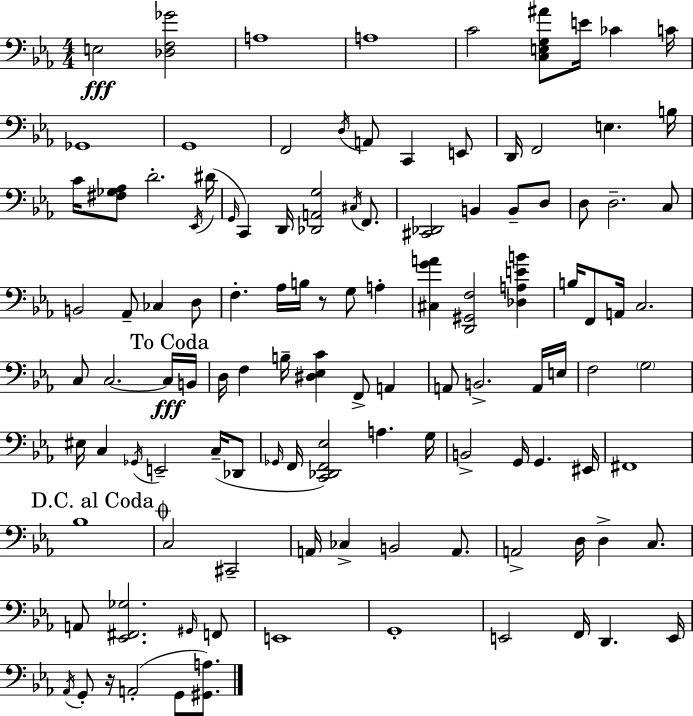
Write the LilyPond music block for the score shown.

{
  \clef bass
  \numericTimeSignature
  \time 4/4
  \key c \minor
  e2\fff <des f ges'>2 | a1 | a1 | c'2 <c e g ais'>8 e'16 ces'4 c'16 | \break ges,1 | g,1 | f,2 \acciaccatura { d16 } a,8 c,4 e,8 | d,16 f,2 e4. b16 | \break c'16 <fis ges aes>8 d'2.-. \acciaccatura { ees,16 } dis'16( | \grace { g,16 } c,4) d,16 <des, a, g>2 \acciaccatura { cis16 } f,8. | <cis, des,>2 b,4 b,8-- d8 | d8 d2.-- c8 | \break b,2 aes,8-- ces4 d8 | f4.-. aes16 b16 r8 g8 a4-. | <cis g' a'>4 <d, gis, f>2 <des a e' b'>4 | b16 f,8 a,16 c2. | \break c8 c2.~ c16\fff b,16 | \once \override Score.RehearsalMark.break-visibility = #begin-of-line-invisible \once \override Score.RehearsalMark.self-alignment-X = #RIGHT \mark "To Coda" d16 f4 b16-- <dis ees c'>4 f,8-> a,4 | a,8 b,2.-> a,16 e16 | f2 \parenthesize g2 | \break eis16 c4 \acciaccatura { ges,16 } e,2-- c16--( des,8 | \grace { ges,16 } f,16 <c, des, f, ees>2) a4. g16 | b,2-> g,16 g,4. eis,16 | fis,1 | \break bes1 | \once \override Score.RehearsalMark.break-visibility = #begin-of-line-invisible \once \override Score.RehearsalMark.self-alignment-X = #RIGHT \mark "D.C. al Coda" <>^\markup { \musicglyph "scripts.coda" } c2 cis,2-- | a,16 ces4-> b,2 a,8. | a,2-> d16 d4-> c8. | \break a,8 <ees, fis, ges>2. \grace { gis,16 } f,8 | e,1 | g,1-. | e,2 f,16 d,4. e,16 | \break \acciaccatura { aes,16 } g,8-. r16 a,2-.( g,8 <gis, a>8.) | \bar "|."
}